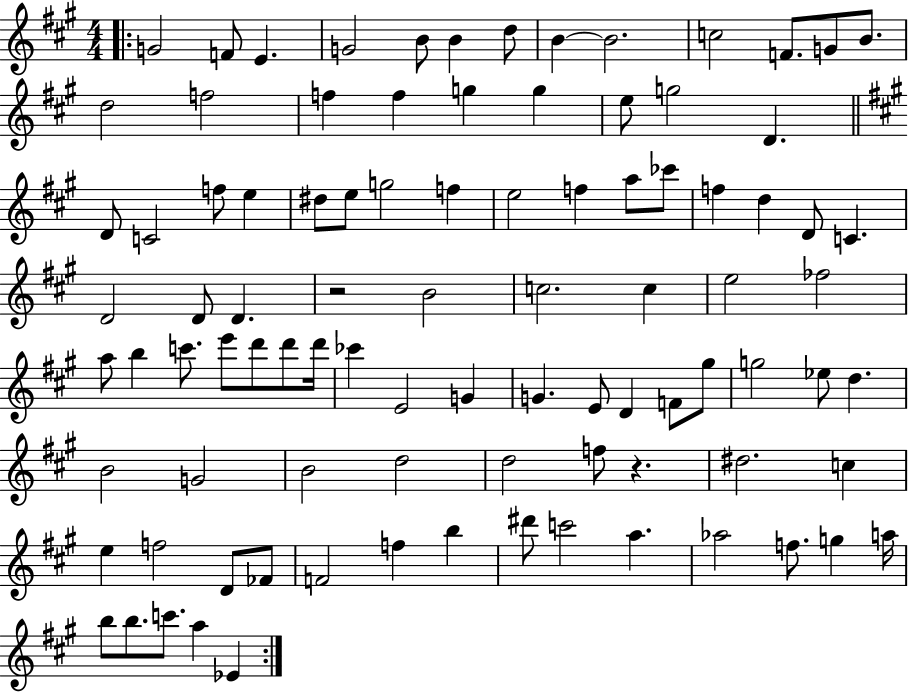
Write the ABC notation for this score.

X:1
T:
M:4/4
L:1/8
K:A
|: =G4 =F E3 | =G4 B B2 d | B2- B6 | =c4 =F3/2 =G B3/2 |
d4 =f4 | =f2 =f2 =g2 =g2 | e =g4 D3 ||
K:A
D =C4 =f e2 | ^d e =g4 =f2 | e4 =f2 a _c' | =f2 d2 D =C3 |
D4 D D3 | z4 B4 | =c6 =c2 | e4 _f4 |
a b2 =c'3/2 e' d' d' d'/2 | _c'2 E4 =G2 | =G3 E D2 =F ^g | =g4 _e d3 |
B4 =G4 | B4 d4 | d4 =f z3 | ^d6 =c2 |
e2 =f4 D _F | =F4 =f2 b2 | ^d' =c'4 a3 | _a4 =f3/2 =g2 =a/2 |
b b3/2 =c'3/2 a2 _E2 :|